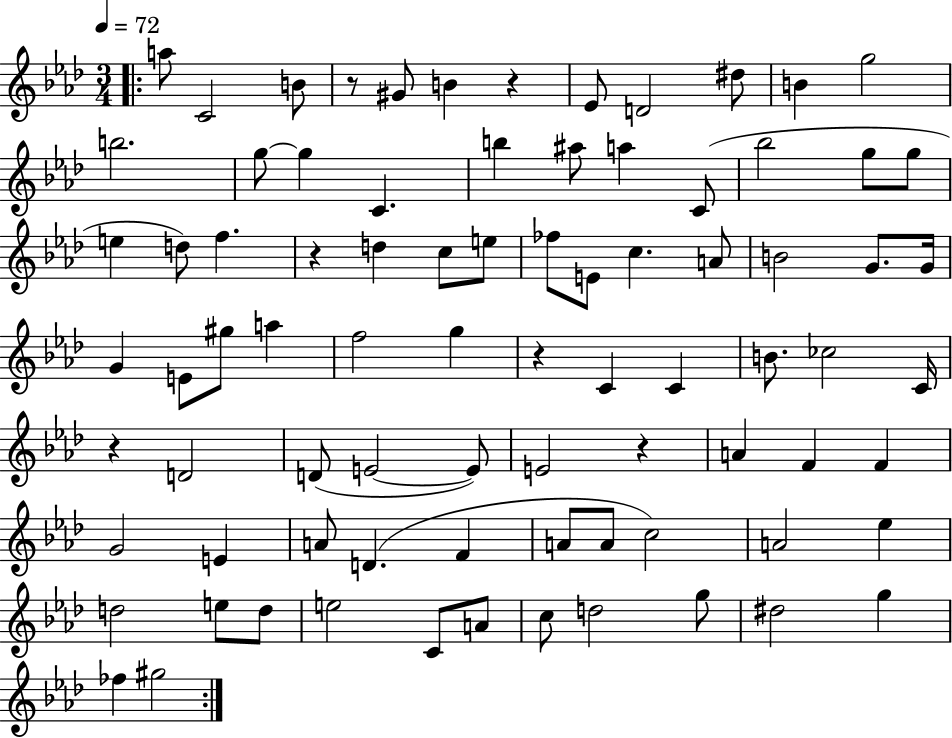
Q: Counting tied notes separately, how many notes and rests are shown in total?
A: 82